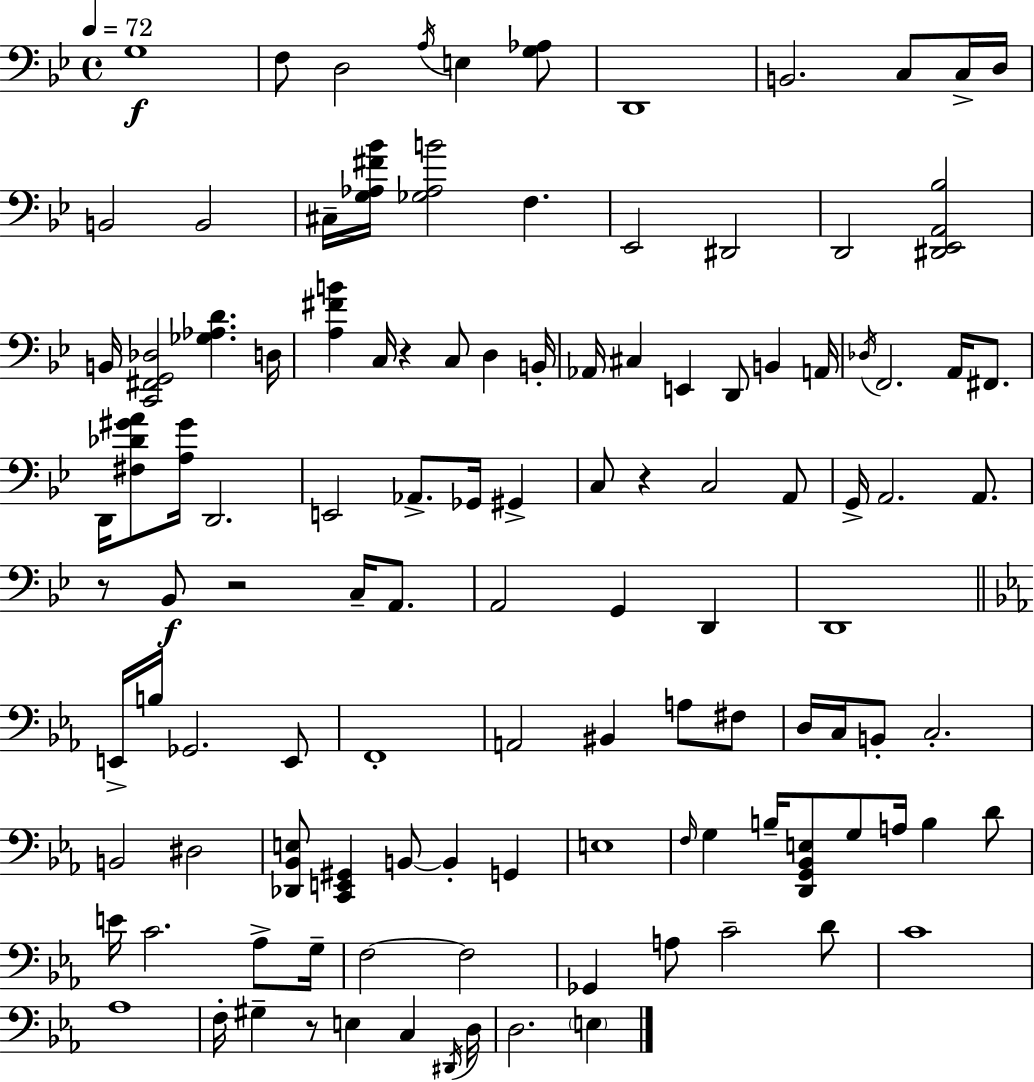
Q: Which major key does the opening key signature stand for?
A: Bb major